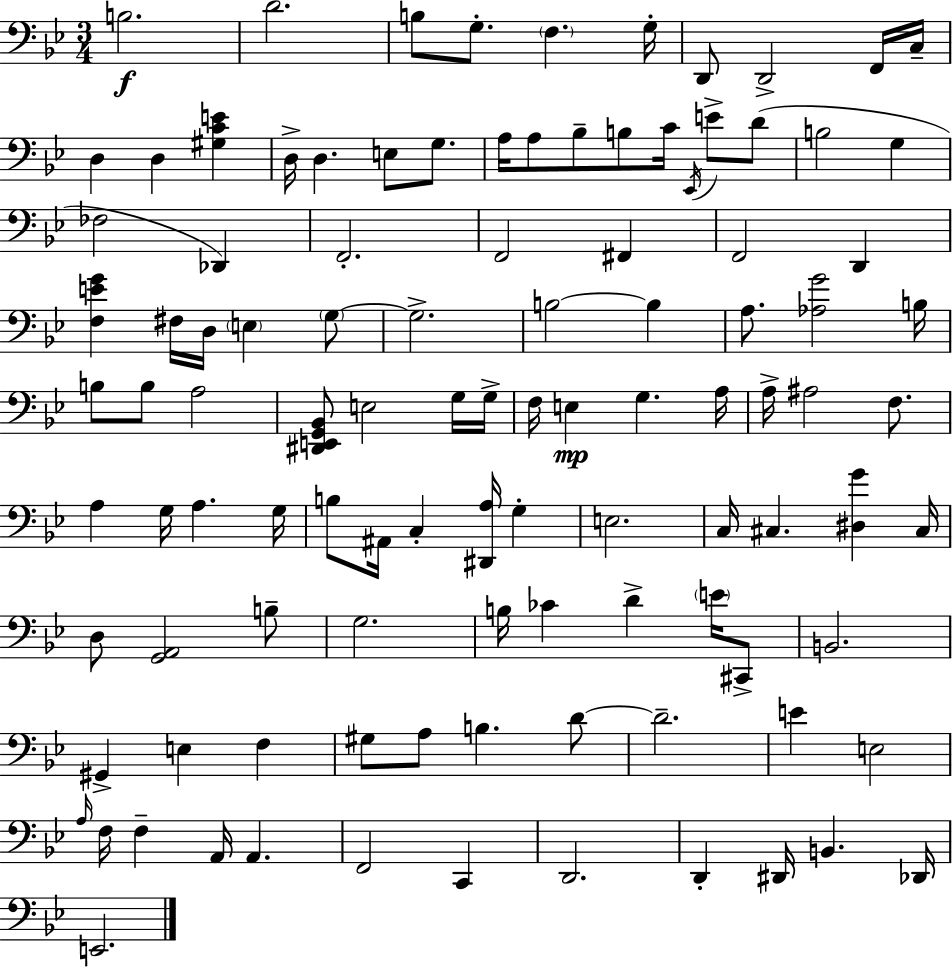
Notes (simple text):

B3/h. D4/h. B3/e G3/e. F3/q. G3/s D2/e D2/h F2/s C3/s D3/q D3/q [G#3,C4,E4]/q D3/s D3/q. E3/e G3/e. A3/s A3/e Bb3/e B3/e C4/s {Eb2/s} E4/e D4/e B3/h G3/q Fb3/h Db2/q F2/h. F2/h F#2/q F2/h D2/q [F3,E4,G4]/q F#3/s D3/s E3/q G3/e G3/h. B3/h B3/q A3/e. [Ab3,G4]/h B3/s B3/e B3/e A3/h [D#2,E2,G2,Bb2]/e E3/h G3/s G3/s F3/s E3/q G3/q. A3/s A3/s A#3/h F3/e. A3/q G3/s A3/q. G3/s B3/e A#2/s C3/q [D#2,A3]/s G3/q E3/h. C3/s C#3/q. [D#3,G4]/q C#3/s D3/e [G2,A2]/h B3/e G3/h. B3/s Cb4/q D4/q E4/s C#2/e B2/h. G#2/q E3/q F3/q G#3/e A3/e B3/q. D4/e D4/h. E4/q E3/h {A3/s} F3/s F3/q A2/s A2/q. F2/h C2/q D2/h. D2/q D#2/s B2/q. Db2/s E2/h.